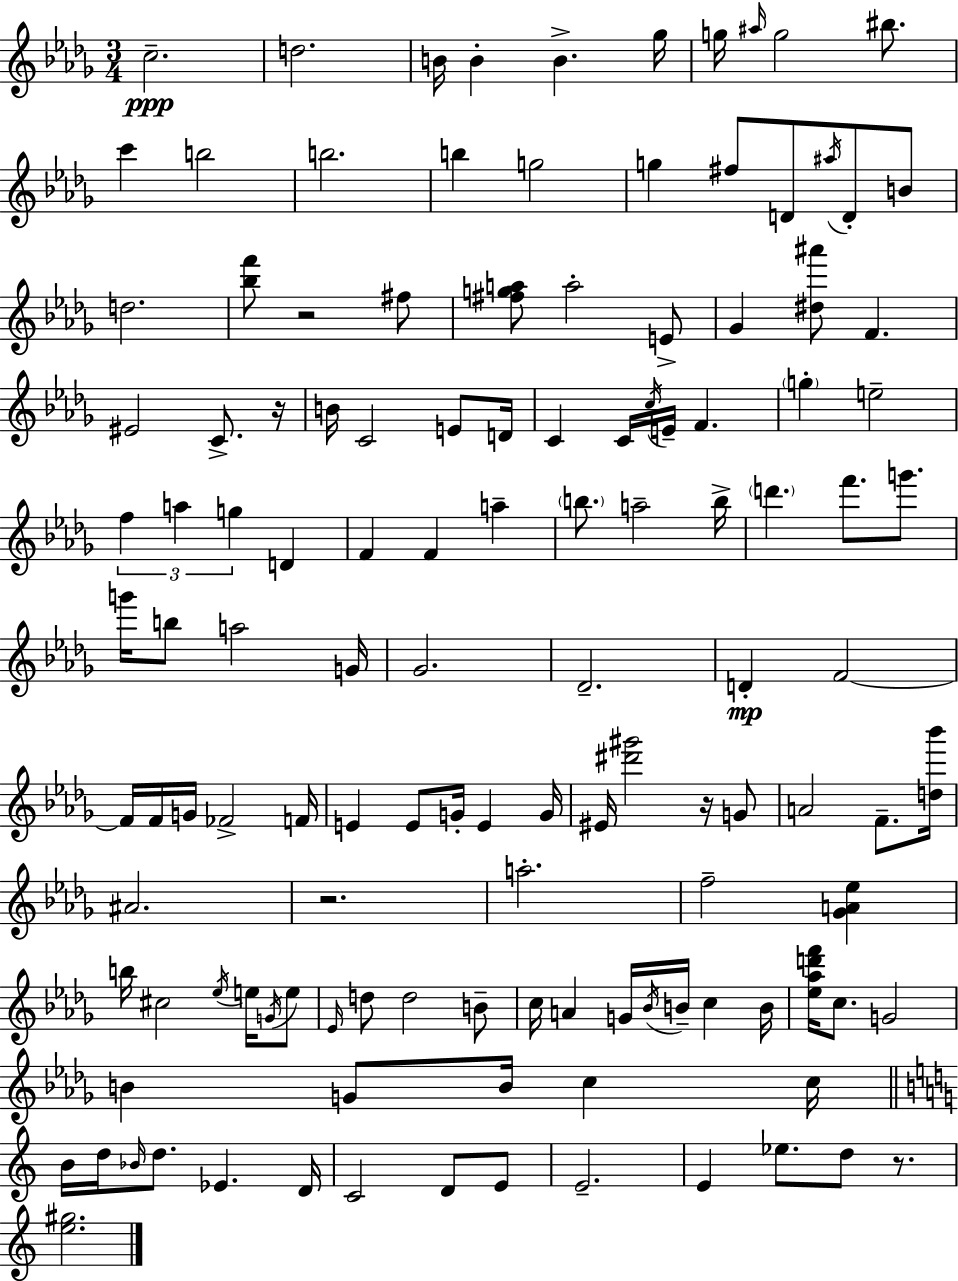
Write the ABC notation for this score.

X:1
T:
M:3/4
L:1/8
K:Bbm
!ppp!!tenuto!c6 | =d6 | =B/2 .=B2 !accent!=B3 g/2 | =g/2 {^a/2} =g4 ^b3/2 |
c'2 =b4 | =b6 | =b2 =g4 | =g2 ^f =D {/^a/2} .=D =B |
=d6 | [bf'] z4 ^f | [^f=g=a] .=a4 !accent!=E | G2 [^d^a'] F3 |
^E4 !accent!C3/2 z/2 | =B/2 C4 =E =D/2 | C2 C/2 {/c/2} !tenuto!=E/2 F3 | .=g2 !tenuto!=e4 |
(3f2 =a2 =g2 =D2 | F2 F2 !tenuto!=a2 | =b3/2 !tenuto!=a4 !accent!=b/2 | =d'3 f'3/2 =g'3/2 |
=g'/2 =b =a4 =G/2 | G6 | !tenuto!D6 | !mp!.=D2 F4- |
F/2 F/2 =G/2 !accent!_F4 =F/2 | =E2 =E .=G/2 =E2 =G/2 | ^E/2 [^d'^g']4 z/2 =G | =A4 !tenuto!F3/2 [=db']/2 |
^A6 | z6 | .=a6 | !tenuto!f4 [G=Ae]2 |
=b/2 ^c4 {/e/2} =e/2 {/=G/2} =e | {E/2} =d =d4 !tenuto!=B | c/2 =A2 =G/2 {/B/2} !tenuto!=B/2 c2 =B/2 | [ea=d'f']/2 c3/2 =G4 |
=B2 =G =B/2 c2 c/2 ||
K:C
B/2 d/2 {_B/2} d3/2 _E3 D/2 | C4 D E | !tenuto!E6 | E2 _e3/2 d z3/2 |
[e^g]6 |]